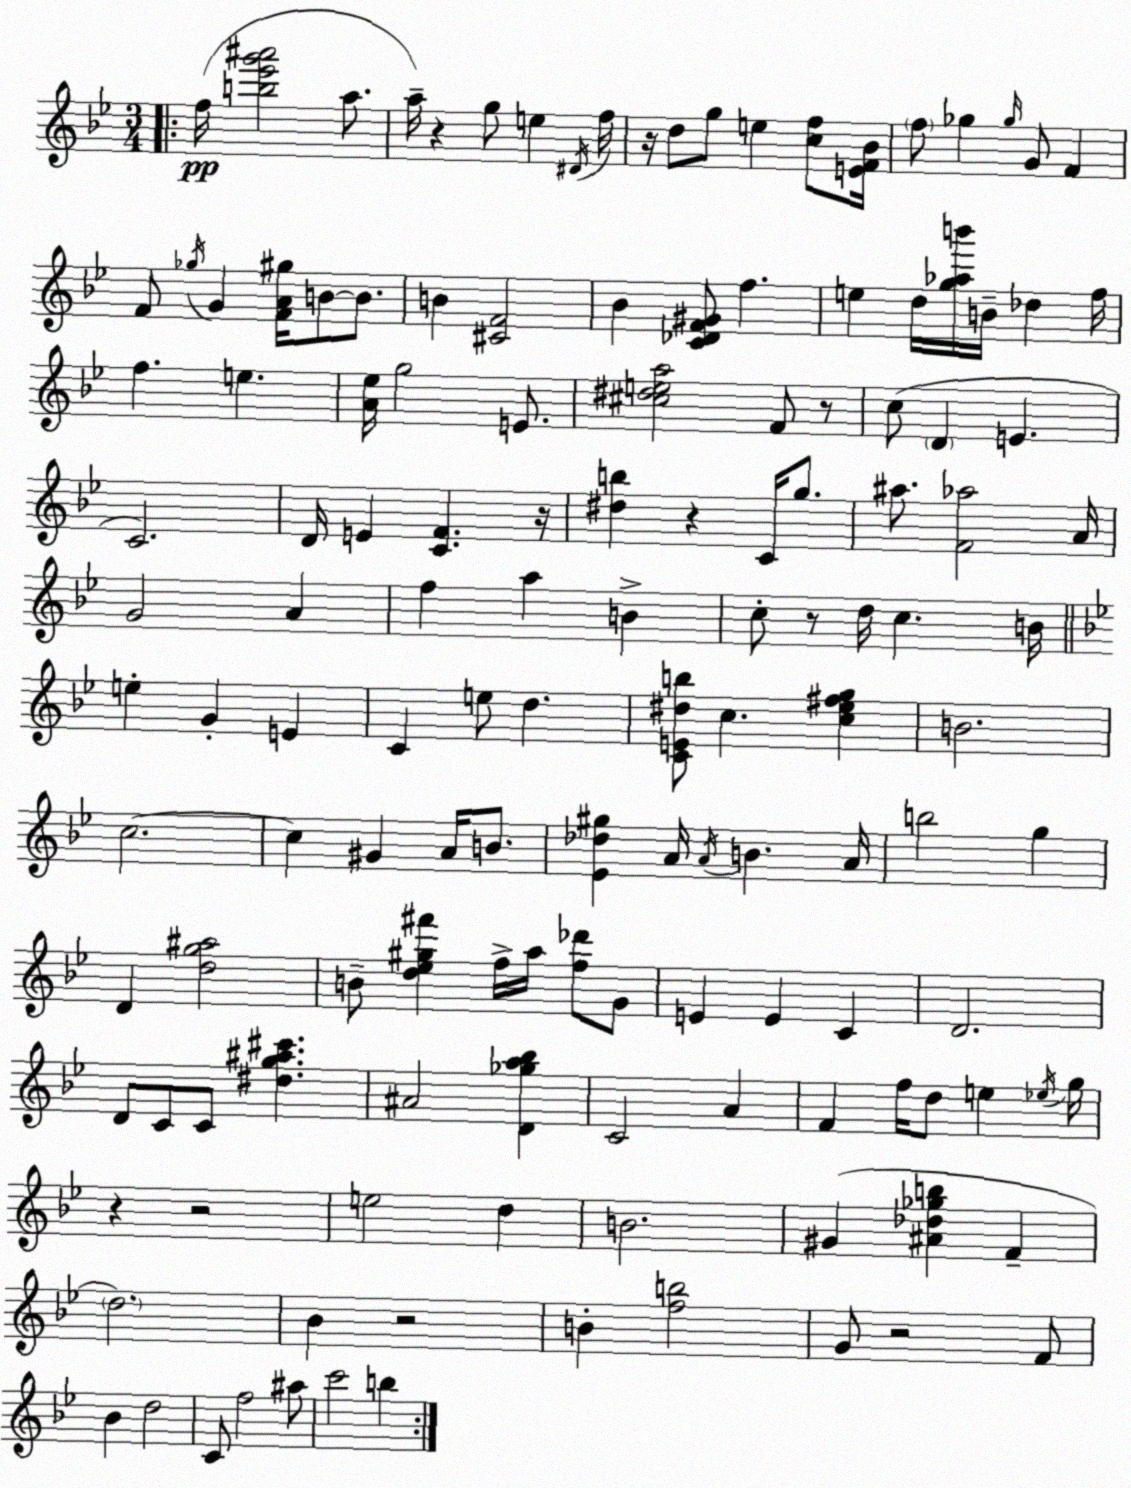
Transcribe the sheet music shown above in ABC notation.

X:1
T:
M:3/4
L:1/8
K:Bb
|: (!pp!f/2 [=be'g'^a']4 =a3/2 | !tenuto!a/2) z2 g =e2 {/^D/2} f/2 | z/2 d g =e2 [cf] [=EFB]/2 | f _g2 {_g/2} =G F2 |
F {/_g/2} =G2 [FA^g]/2 =B- =B3/2 | =B2 [^CF]4 | B2 [C_DF^G] f3 | =e2 d/2 [g_a=b']/2 !tenuto!=B/2 _d2 f/2 |
f3 =e3 | [Ae]/2 g4 =E3/2 | [^c^d=ea]4 F z | (c D2 =E3 |
C6) | D/2 =E2 [CF]3 z/2 | [^d=b]2 z2 C/2 g3/2 | ^a3/2 [F_a]4 =A/2 |
G4 A2 | f2 a2 !accent!=B2 | .c z d/2 c3 =B/2 ||
K:Bb
.=e2 .G2 =E2 | C2 =e d3 | [C=E^d=b] c3 [c_e^fg]2 | =B6 |
c6- | c2 ^G2 A/2 =B3/2 | [E_d^g]2 A/2 {/A/2} =B3 A/2 | =b4 g2 |
D2 [dg^a]4 | !tenuto!=B [de^g^f']2 !accent!=f/2 a/2 [=f_d'] =G | =E2 =E2 C2 | D6 |
D C C [^dg^a^c']3 | ^A4 [D_g=ab]2 | C4 A2 | F2 f/2 d =e2 {/_e/2} g/2 |
z2 z4 | =e4 d2 | =B6 | (^G2 [^A_d_g=b]2 !tenuto!F2 |
d6) | B2 z4 | .=B2 [f=b]4 | G z4 F |
B2 d4 | C f4 ^a | c'4 =b2 :|